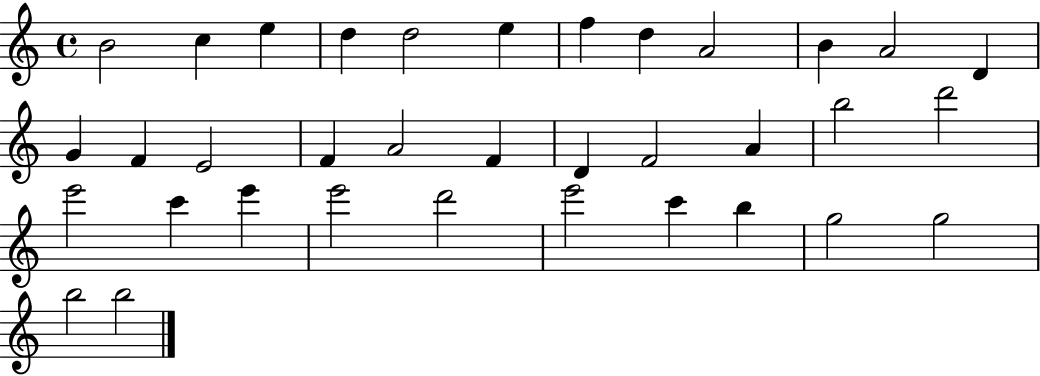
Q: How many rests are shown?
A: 0